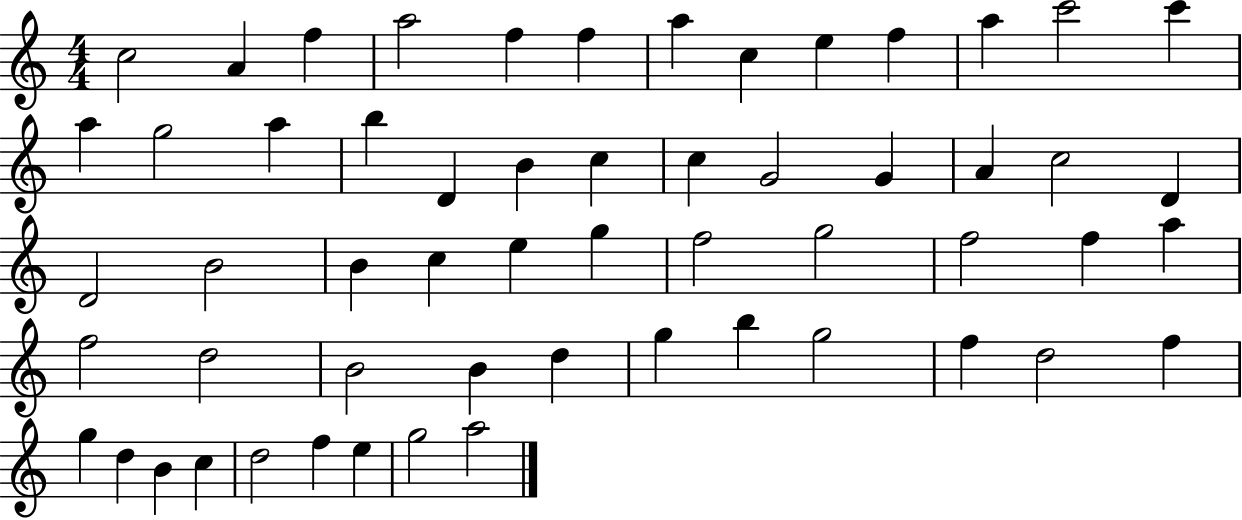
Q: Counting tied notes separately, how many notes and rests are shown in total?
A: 57